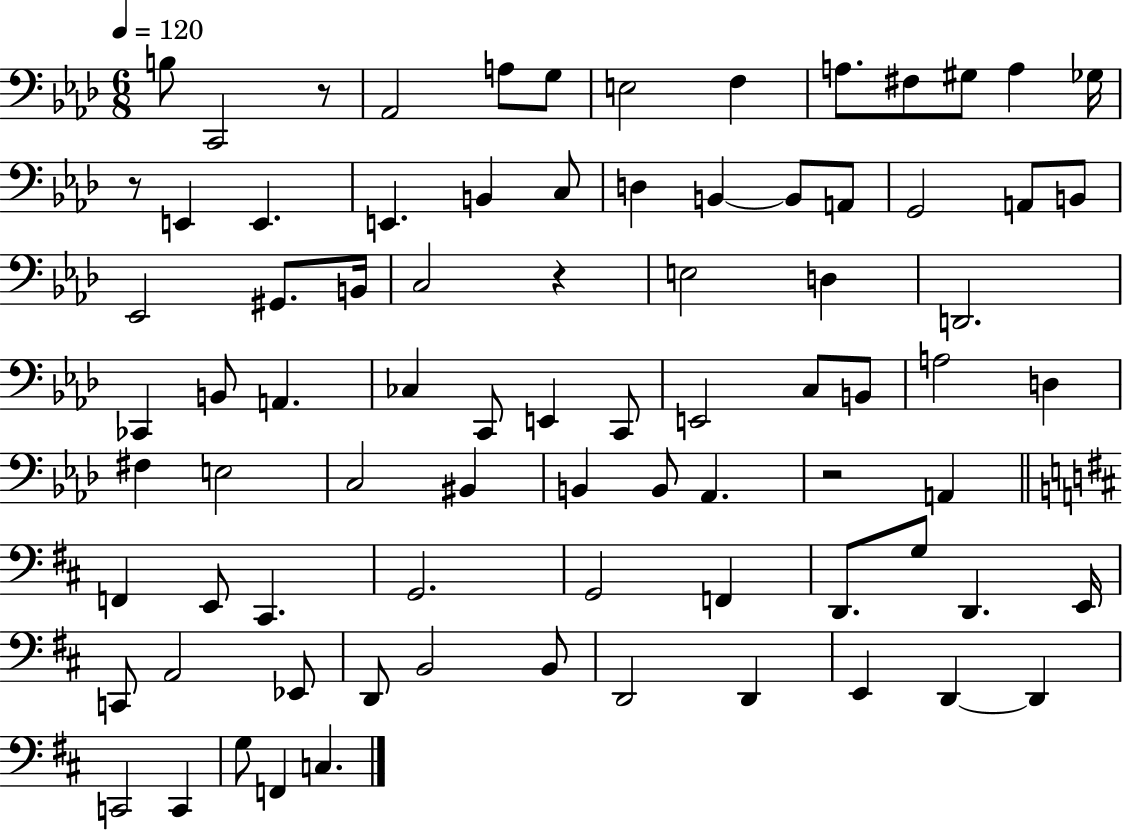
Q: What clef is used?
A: bass